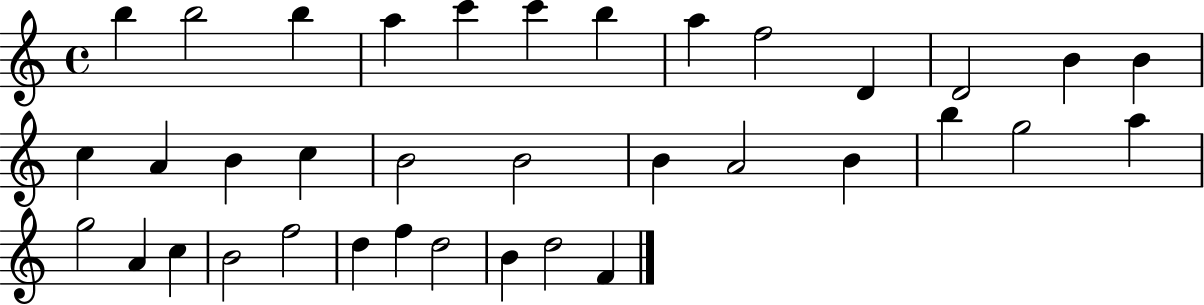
B5/q B5/h B5/q A5/q C6/q C6/q B5/q A5/q F5/h D4/q D4/h B4/q B4/q C5/q A4/q B4/q C5/q B4/h B4/h B4/q A4/h B4/q B5/q G5/h A5/q G5/h A4/q C5/q B4/h F5/h D5/q F5/q D5/h B4/q D5/h F4/q